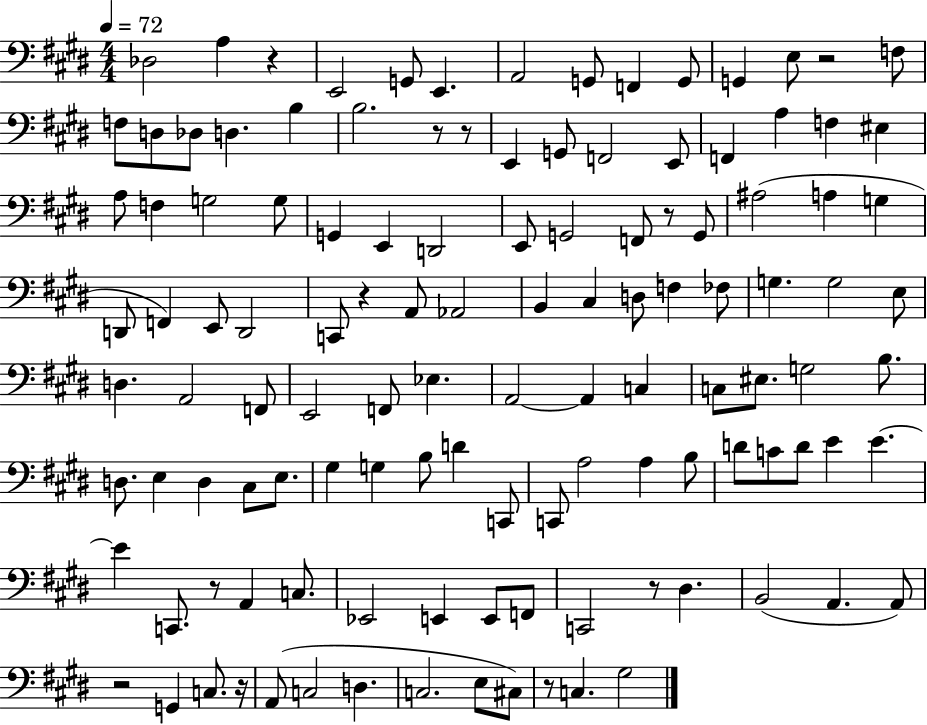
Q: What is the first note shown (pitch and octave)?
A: Db3